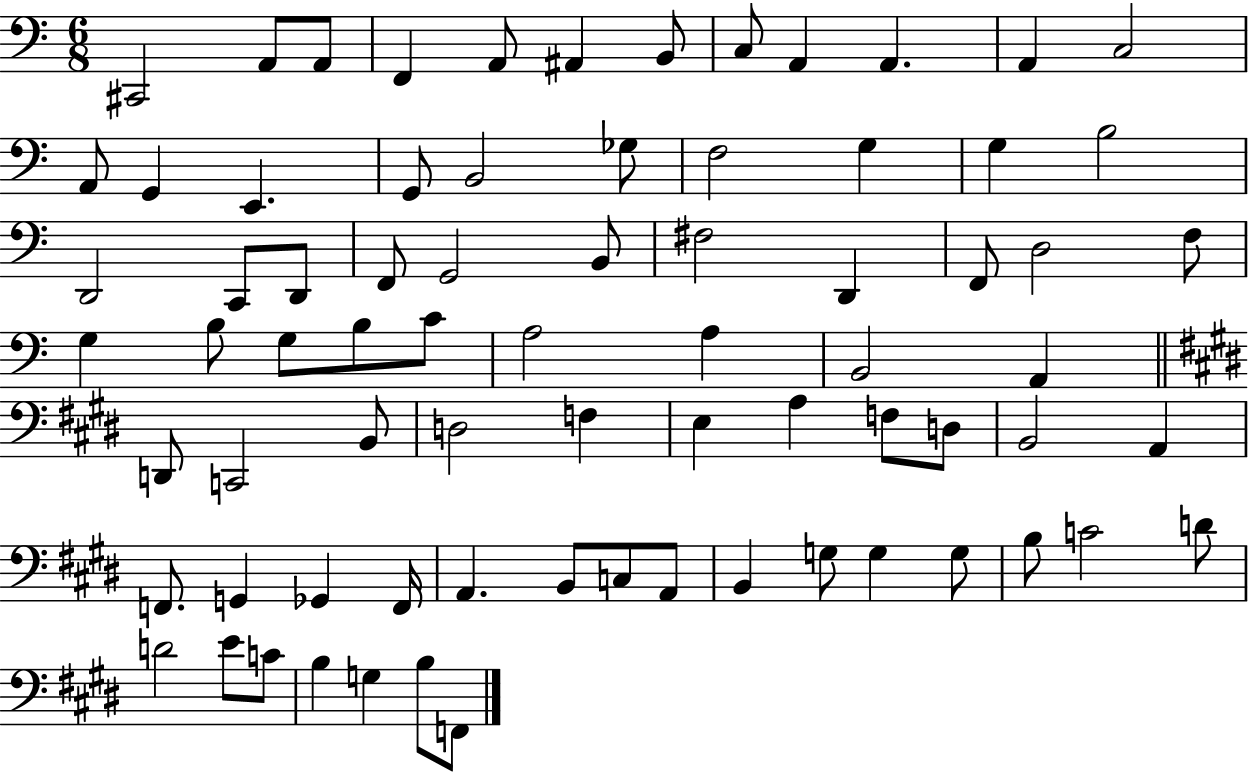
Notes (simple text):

C#2/h A2/e A2/e F2/q A2/e A#2/q B2/e C3/e A2/q A2/q. A2/q C3/h A2/e G2/q E2/q. G2/e B2/h Gb3/e F3/h G3/q G3/q B3/h D2/h C2/e D2/e F2/e G2/h B2/e F#3/h D2/q F2/e D3/h F3/e G3/q B3/e G3/e B3/e C4/e A3/h A3/q B2/h A2/q D2/e C2/h B2/e D3/h F3/q E3/q A3/q F3/e D3/e B2/h A2/q F2/e. G2/q Gb2/q F2/s A2/q. B2/e C3/e A2/e B2/q G3/e G3/q G3/e B3/e C4/h D4/e D4/h E4/e C4/e B3/q G3/q B3/e F2/e